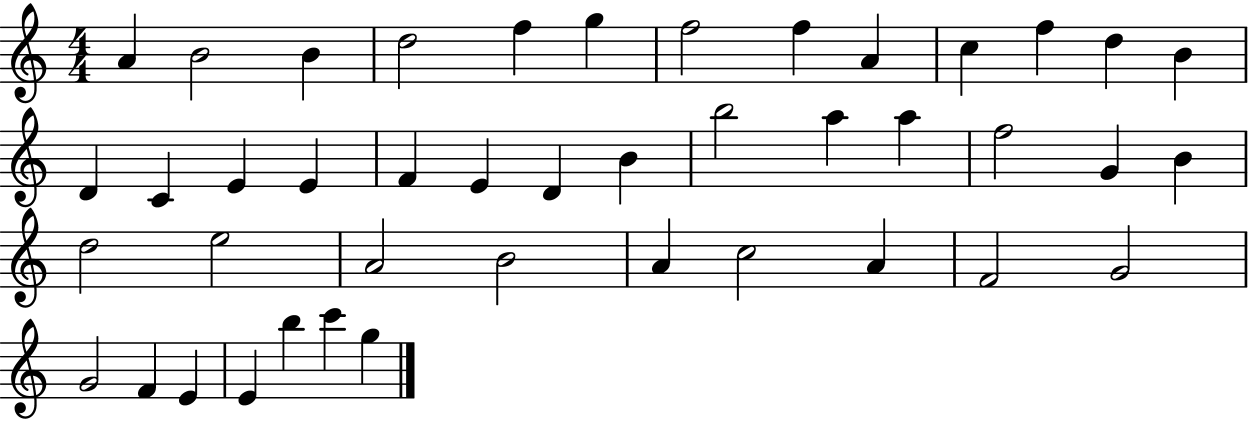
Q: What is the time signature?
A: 4/4